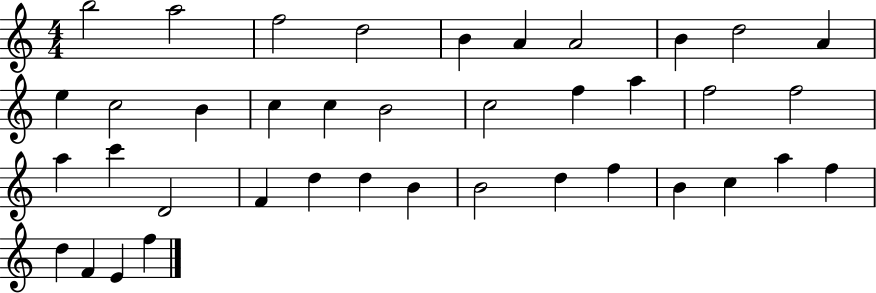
{
  \clef treble
  \numericTimeSignature
  \time 4/4
  \key c \major
  b''2 a''2 | f''2 d''2 | b'4 a'4 a'2 | b'4 d''2 a'4 | \break e''4 c''2 b'4 | c''4 c''4 b'2 | c''2 f''4 a''4 | f''2 f''2 | \break a''4 c'''4 d'2 | f'4 d''4 d''4 b'4 | b'2 d''4 f''4 | b'4 c''4 a''4 f''4 | \break d''4 f'4 e'4 f''4 | \bar "|."
}